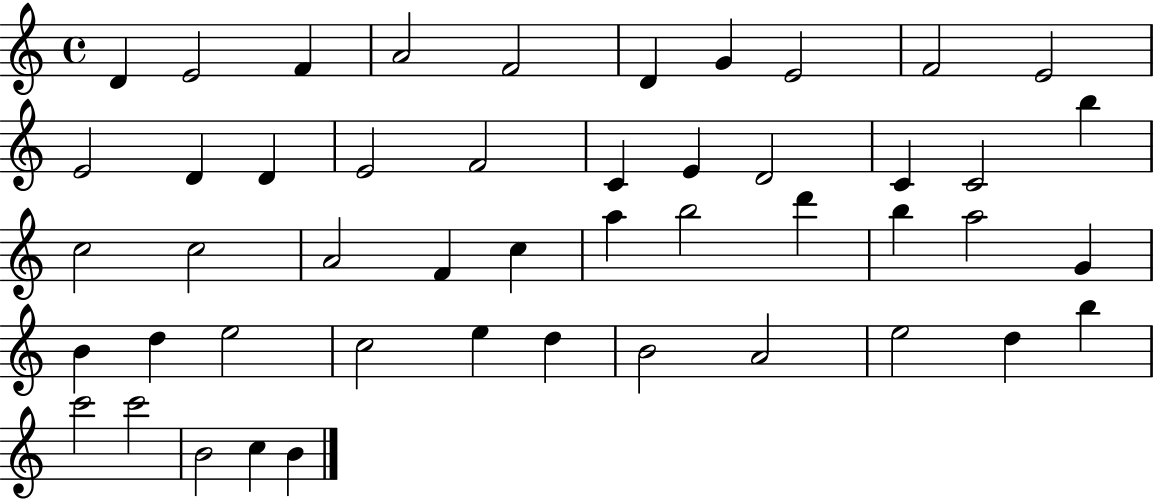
X:1
T:
M:C
L:1/8
K:C
D2 E4 F2 | A4 F4 | D2 G2 E4 | F4 E4 |
E4 D2 D2 | E4 F4 | C2 E2 D4 | C2 C4 b2 |
c4 c4 | A4 F2 c2 | a2 b4 d'2 | b2 a4 G2 |
B2 d2 e4 | c4 e2 d2 | B4 A4 | e4 d2 b2 |
c'4 c'4 | B4 c2 B2 |]